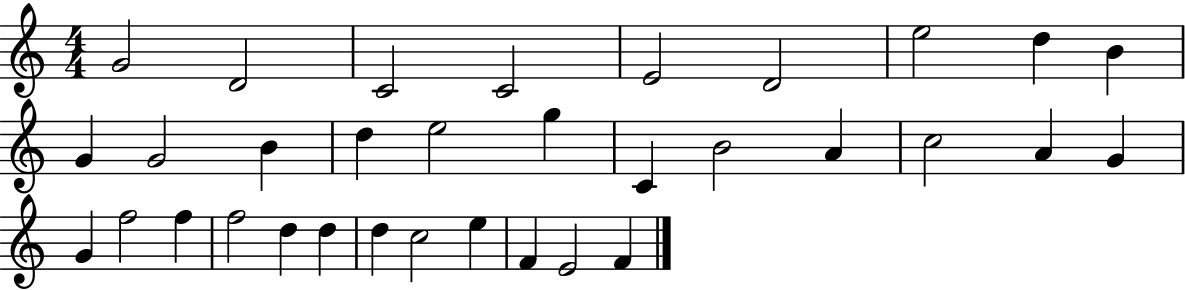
{
  \clef treble
  \numericTimeSignature
  \time 4/4
  \key c \major
  g'2 d'2 | c'2 c'2 | e'2 d'2 | e''2 d''4 b'4 | \break g'4 g'2 b'4 | d''4 e''2 g''4 | c'4 b'2 a'4 | c''2 a'4 g'4 | \break g'4 f''2 f''4 | f''2 d''4 d''4 | d''4 c''2 e''4 | f'4 e'2 f'4 | \break \bar "|."
}